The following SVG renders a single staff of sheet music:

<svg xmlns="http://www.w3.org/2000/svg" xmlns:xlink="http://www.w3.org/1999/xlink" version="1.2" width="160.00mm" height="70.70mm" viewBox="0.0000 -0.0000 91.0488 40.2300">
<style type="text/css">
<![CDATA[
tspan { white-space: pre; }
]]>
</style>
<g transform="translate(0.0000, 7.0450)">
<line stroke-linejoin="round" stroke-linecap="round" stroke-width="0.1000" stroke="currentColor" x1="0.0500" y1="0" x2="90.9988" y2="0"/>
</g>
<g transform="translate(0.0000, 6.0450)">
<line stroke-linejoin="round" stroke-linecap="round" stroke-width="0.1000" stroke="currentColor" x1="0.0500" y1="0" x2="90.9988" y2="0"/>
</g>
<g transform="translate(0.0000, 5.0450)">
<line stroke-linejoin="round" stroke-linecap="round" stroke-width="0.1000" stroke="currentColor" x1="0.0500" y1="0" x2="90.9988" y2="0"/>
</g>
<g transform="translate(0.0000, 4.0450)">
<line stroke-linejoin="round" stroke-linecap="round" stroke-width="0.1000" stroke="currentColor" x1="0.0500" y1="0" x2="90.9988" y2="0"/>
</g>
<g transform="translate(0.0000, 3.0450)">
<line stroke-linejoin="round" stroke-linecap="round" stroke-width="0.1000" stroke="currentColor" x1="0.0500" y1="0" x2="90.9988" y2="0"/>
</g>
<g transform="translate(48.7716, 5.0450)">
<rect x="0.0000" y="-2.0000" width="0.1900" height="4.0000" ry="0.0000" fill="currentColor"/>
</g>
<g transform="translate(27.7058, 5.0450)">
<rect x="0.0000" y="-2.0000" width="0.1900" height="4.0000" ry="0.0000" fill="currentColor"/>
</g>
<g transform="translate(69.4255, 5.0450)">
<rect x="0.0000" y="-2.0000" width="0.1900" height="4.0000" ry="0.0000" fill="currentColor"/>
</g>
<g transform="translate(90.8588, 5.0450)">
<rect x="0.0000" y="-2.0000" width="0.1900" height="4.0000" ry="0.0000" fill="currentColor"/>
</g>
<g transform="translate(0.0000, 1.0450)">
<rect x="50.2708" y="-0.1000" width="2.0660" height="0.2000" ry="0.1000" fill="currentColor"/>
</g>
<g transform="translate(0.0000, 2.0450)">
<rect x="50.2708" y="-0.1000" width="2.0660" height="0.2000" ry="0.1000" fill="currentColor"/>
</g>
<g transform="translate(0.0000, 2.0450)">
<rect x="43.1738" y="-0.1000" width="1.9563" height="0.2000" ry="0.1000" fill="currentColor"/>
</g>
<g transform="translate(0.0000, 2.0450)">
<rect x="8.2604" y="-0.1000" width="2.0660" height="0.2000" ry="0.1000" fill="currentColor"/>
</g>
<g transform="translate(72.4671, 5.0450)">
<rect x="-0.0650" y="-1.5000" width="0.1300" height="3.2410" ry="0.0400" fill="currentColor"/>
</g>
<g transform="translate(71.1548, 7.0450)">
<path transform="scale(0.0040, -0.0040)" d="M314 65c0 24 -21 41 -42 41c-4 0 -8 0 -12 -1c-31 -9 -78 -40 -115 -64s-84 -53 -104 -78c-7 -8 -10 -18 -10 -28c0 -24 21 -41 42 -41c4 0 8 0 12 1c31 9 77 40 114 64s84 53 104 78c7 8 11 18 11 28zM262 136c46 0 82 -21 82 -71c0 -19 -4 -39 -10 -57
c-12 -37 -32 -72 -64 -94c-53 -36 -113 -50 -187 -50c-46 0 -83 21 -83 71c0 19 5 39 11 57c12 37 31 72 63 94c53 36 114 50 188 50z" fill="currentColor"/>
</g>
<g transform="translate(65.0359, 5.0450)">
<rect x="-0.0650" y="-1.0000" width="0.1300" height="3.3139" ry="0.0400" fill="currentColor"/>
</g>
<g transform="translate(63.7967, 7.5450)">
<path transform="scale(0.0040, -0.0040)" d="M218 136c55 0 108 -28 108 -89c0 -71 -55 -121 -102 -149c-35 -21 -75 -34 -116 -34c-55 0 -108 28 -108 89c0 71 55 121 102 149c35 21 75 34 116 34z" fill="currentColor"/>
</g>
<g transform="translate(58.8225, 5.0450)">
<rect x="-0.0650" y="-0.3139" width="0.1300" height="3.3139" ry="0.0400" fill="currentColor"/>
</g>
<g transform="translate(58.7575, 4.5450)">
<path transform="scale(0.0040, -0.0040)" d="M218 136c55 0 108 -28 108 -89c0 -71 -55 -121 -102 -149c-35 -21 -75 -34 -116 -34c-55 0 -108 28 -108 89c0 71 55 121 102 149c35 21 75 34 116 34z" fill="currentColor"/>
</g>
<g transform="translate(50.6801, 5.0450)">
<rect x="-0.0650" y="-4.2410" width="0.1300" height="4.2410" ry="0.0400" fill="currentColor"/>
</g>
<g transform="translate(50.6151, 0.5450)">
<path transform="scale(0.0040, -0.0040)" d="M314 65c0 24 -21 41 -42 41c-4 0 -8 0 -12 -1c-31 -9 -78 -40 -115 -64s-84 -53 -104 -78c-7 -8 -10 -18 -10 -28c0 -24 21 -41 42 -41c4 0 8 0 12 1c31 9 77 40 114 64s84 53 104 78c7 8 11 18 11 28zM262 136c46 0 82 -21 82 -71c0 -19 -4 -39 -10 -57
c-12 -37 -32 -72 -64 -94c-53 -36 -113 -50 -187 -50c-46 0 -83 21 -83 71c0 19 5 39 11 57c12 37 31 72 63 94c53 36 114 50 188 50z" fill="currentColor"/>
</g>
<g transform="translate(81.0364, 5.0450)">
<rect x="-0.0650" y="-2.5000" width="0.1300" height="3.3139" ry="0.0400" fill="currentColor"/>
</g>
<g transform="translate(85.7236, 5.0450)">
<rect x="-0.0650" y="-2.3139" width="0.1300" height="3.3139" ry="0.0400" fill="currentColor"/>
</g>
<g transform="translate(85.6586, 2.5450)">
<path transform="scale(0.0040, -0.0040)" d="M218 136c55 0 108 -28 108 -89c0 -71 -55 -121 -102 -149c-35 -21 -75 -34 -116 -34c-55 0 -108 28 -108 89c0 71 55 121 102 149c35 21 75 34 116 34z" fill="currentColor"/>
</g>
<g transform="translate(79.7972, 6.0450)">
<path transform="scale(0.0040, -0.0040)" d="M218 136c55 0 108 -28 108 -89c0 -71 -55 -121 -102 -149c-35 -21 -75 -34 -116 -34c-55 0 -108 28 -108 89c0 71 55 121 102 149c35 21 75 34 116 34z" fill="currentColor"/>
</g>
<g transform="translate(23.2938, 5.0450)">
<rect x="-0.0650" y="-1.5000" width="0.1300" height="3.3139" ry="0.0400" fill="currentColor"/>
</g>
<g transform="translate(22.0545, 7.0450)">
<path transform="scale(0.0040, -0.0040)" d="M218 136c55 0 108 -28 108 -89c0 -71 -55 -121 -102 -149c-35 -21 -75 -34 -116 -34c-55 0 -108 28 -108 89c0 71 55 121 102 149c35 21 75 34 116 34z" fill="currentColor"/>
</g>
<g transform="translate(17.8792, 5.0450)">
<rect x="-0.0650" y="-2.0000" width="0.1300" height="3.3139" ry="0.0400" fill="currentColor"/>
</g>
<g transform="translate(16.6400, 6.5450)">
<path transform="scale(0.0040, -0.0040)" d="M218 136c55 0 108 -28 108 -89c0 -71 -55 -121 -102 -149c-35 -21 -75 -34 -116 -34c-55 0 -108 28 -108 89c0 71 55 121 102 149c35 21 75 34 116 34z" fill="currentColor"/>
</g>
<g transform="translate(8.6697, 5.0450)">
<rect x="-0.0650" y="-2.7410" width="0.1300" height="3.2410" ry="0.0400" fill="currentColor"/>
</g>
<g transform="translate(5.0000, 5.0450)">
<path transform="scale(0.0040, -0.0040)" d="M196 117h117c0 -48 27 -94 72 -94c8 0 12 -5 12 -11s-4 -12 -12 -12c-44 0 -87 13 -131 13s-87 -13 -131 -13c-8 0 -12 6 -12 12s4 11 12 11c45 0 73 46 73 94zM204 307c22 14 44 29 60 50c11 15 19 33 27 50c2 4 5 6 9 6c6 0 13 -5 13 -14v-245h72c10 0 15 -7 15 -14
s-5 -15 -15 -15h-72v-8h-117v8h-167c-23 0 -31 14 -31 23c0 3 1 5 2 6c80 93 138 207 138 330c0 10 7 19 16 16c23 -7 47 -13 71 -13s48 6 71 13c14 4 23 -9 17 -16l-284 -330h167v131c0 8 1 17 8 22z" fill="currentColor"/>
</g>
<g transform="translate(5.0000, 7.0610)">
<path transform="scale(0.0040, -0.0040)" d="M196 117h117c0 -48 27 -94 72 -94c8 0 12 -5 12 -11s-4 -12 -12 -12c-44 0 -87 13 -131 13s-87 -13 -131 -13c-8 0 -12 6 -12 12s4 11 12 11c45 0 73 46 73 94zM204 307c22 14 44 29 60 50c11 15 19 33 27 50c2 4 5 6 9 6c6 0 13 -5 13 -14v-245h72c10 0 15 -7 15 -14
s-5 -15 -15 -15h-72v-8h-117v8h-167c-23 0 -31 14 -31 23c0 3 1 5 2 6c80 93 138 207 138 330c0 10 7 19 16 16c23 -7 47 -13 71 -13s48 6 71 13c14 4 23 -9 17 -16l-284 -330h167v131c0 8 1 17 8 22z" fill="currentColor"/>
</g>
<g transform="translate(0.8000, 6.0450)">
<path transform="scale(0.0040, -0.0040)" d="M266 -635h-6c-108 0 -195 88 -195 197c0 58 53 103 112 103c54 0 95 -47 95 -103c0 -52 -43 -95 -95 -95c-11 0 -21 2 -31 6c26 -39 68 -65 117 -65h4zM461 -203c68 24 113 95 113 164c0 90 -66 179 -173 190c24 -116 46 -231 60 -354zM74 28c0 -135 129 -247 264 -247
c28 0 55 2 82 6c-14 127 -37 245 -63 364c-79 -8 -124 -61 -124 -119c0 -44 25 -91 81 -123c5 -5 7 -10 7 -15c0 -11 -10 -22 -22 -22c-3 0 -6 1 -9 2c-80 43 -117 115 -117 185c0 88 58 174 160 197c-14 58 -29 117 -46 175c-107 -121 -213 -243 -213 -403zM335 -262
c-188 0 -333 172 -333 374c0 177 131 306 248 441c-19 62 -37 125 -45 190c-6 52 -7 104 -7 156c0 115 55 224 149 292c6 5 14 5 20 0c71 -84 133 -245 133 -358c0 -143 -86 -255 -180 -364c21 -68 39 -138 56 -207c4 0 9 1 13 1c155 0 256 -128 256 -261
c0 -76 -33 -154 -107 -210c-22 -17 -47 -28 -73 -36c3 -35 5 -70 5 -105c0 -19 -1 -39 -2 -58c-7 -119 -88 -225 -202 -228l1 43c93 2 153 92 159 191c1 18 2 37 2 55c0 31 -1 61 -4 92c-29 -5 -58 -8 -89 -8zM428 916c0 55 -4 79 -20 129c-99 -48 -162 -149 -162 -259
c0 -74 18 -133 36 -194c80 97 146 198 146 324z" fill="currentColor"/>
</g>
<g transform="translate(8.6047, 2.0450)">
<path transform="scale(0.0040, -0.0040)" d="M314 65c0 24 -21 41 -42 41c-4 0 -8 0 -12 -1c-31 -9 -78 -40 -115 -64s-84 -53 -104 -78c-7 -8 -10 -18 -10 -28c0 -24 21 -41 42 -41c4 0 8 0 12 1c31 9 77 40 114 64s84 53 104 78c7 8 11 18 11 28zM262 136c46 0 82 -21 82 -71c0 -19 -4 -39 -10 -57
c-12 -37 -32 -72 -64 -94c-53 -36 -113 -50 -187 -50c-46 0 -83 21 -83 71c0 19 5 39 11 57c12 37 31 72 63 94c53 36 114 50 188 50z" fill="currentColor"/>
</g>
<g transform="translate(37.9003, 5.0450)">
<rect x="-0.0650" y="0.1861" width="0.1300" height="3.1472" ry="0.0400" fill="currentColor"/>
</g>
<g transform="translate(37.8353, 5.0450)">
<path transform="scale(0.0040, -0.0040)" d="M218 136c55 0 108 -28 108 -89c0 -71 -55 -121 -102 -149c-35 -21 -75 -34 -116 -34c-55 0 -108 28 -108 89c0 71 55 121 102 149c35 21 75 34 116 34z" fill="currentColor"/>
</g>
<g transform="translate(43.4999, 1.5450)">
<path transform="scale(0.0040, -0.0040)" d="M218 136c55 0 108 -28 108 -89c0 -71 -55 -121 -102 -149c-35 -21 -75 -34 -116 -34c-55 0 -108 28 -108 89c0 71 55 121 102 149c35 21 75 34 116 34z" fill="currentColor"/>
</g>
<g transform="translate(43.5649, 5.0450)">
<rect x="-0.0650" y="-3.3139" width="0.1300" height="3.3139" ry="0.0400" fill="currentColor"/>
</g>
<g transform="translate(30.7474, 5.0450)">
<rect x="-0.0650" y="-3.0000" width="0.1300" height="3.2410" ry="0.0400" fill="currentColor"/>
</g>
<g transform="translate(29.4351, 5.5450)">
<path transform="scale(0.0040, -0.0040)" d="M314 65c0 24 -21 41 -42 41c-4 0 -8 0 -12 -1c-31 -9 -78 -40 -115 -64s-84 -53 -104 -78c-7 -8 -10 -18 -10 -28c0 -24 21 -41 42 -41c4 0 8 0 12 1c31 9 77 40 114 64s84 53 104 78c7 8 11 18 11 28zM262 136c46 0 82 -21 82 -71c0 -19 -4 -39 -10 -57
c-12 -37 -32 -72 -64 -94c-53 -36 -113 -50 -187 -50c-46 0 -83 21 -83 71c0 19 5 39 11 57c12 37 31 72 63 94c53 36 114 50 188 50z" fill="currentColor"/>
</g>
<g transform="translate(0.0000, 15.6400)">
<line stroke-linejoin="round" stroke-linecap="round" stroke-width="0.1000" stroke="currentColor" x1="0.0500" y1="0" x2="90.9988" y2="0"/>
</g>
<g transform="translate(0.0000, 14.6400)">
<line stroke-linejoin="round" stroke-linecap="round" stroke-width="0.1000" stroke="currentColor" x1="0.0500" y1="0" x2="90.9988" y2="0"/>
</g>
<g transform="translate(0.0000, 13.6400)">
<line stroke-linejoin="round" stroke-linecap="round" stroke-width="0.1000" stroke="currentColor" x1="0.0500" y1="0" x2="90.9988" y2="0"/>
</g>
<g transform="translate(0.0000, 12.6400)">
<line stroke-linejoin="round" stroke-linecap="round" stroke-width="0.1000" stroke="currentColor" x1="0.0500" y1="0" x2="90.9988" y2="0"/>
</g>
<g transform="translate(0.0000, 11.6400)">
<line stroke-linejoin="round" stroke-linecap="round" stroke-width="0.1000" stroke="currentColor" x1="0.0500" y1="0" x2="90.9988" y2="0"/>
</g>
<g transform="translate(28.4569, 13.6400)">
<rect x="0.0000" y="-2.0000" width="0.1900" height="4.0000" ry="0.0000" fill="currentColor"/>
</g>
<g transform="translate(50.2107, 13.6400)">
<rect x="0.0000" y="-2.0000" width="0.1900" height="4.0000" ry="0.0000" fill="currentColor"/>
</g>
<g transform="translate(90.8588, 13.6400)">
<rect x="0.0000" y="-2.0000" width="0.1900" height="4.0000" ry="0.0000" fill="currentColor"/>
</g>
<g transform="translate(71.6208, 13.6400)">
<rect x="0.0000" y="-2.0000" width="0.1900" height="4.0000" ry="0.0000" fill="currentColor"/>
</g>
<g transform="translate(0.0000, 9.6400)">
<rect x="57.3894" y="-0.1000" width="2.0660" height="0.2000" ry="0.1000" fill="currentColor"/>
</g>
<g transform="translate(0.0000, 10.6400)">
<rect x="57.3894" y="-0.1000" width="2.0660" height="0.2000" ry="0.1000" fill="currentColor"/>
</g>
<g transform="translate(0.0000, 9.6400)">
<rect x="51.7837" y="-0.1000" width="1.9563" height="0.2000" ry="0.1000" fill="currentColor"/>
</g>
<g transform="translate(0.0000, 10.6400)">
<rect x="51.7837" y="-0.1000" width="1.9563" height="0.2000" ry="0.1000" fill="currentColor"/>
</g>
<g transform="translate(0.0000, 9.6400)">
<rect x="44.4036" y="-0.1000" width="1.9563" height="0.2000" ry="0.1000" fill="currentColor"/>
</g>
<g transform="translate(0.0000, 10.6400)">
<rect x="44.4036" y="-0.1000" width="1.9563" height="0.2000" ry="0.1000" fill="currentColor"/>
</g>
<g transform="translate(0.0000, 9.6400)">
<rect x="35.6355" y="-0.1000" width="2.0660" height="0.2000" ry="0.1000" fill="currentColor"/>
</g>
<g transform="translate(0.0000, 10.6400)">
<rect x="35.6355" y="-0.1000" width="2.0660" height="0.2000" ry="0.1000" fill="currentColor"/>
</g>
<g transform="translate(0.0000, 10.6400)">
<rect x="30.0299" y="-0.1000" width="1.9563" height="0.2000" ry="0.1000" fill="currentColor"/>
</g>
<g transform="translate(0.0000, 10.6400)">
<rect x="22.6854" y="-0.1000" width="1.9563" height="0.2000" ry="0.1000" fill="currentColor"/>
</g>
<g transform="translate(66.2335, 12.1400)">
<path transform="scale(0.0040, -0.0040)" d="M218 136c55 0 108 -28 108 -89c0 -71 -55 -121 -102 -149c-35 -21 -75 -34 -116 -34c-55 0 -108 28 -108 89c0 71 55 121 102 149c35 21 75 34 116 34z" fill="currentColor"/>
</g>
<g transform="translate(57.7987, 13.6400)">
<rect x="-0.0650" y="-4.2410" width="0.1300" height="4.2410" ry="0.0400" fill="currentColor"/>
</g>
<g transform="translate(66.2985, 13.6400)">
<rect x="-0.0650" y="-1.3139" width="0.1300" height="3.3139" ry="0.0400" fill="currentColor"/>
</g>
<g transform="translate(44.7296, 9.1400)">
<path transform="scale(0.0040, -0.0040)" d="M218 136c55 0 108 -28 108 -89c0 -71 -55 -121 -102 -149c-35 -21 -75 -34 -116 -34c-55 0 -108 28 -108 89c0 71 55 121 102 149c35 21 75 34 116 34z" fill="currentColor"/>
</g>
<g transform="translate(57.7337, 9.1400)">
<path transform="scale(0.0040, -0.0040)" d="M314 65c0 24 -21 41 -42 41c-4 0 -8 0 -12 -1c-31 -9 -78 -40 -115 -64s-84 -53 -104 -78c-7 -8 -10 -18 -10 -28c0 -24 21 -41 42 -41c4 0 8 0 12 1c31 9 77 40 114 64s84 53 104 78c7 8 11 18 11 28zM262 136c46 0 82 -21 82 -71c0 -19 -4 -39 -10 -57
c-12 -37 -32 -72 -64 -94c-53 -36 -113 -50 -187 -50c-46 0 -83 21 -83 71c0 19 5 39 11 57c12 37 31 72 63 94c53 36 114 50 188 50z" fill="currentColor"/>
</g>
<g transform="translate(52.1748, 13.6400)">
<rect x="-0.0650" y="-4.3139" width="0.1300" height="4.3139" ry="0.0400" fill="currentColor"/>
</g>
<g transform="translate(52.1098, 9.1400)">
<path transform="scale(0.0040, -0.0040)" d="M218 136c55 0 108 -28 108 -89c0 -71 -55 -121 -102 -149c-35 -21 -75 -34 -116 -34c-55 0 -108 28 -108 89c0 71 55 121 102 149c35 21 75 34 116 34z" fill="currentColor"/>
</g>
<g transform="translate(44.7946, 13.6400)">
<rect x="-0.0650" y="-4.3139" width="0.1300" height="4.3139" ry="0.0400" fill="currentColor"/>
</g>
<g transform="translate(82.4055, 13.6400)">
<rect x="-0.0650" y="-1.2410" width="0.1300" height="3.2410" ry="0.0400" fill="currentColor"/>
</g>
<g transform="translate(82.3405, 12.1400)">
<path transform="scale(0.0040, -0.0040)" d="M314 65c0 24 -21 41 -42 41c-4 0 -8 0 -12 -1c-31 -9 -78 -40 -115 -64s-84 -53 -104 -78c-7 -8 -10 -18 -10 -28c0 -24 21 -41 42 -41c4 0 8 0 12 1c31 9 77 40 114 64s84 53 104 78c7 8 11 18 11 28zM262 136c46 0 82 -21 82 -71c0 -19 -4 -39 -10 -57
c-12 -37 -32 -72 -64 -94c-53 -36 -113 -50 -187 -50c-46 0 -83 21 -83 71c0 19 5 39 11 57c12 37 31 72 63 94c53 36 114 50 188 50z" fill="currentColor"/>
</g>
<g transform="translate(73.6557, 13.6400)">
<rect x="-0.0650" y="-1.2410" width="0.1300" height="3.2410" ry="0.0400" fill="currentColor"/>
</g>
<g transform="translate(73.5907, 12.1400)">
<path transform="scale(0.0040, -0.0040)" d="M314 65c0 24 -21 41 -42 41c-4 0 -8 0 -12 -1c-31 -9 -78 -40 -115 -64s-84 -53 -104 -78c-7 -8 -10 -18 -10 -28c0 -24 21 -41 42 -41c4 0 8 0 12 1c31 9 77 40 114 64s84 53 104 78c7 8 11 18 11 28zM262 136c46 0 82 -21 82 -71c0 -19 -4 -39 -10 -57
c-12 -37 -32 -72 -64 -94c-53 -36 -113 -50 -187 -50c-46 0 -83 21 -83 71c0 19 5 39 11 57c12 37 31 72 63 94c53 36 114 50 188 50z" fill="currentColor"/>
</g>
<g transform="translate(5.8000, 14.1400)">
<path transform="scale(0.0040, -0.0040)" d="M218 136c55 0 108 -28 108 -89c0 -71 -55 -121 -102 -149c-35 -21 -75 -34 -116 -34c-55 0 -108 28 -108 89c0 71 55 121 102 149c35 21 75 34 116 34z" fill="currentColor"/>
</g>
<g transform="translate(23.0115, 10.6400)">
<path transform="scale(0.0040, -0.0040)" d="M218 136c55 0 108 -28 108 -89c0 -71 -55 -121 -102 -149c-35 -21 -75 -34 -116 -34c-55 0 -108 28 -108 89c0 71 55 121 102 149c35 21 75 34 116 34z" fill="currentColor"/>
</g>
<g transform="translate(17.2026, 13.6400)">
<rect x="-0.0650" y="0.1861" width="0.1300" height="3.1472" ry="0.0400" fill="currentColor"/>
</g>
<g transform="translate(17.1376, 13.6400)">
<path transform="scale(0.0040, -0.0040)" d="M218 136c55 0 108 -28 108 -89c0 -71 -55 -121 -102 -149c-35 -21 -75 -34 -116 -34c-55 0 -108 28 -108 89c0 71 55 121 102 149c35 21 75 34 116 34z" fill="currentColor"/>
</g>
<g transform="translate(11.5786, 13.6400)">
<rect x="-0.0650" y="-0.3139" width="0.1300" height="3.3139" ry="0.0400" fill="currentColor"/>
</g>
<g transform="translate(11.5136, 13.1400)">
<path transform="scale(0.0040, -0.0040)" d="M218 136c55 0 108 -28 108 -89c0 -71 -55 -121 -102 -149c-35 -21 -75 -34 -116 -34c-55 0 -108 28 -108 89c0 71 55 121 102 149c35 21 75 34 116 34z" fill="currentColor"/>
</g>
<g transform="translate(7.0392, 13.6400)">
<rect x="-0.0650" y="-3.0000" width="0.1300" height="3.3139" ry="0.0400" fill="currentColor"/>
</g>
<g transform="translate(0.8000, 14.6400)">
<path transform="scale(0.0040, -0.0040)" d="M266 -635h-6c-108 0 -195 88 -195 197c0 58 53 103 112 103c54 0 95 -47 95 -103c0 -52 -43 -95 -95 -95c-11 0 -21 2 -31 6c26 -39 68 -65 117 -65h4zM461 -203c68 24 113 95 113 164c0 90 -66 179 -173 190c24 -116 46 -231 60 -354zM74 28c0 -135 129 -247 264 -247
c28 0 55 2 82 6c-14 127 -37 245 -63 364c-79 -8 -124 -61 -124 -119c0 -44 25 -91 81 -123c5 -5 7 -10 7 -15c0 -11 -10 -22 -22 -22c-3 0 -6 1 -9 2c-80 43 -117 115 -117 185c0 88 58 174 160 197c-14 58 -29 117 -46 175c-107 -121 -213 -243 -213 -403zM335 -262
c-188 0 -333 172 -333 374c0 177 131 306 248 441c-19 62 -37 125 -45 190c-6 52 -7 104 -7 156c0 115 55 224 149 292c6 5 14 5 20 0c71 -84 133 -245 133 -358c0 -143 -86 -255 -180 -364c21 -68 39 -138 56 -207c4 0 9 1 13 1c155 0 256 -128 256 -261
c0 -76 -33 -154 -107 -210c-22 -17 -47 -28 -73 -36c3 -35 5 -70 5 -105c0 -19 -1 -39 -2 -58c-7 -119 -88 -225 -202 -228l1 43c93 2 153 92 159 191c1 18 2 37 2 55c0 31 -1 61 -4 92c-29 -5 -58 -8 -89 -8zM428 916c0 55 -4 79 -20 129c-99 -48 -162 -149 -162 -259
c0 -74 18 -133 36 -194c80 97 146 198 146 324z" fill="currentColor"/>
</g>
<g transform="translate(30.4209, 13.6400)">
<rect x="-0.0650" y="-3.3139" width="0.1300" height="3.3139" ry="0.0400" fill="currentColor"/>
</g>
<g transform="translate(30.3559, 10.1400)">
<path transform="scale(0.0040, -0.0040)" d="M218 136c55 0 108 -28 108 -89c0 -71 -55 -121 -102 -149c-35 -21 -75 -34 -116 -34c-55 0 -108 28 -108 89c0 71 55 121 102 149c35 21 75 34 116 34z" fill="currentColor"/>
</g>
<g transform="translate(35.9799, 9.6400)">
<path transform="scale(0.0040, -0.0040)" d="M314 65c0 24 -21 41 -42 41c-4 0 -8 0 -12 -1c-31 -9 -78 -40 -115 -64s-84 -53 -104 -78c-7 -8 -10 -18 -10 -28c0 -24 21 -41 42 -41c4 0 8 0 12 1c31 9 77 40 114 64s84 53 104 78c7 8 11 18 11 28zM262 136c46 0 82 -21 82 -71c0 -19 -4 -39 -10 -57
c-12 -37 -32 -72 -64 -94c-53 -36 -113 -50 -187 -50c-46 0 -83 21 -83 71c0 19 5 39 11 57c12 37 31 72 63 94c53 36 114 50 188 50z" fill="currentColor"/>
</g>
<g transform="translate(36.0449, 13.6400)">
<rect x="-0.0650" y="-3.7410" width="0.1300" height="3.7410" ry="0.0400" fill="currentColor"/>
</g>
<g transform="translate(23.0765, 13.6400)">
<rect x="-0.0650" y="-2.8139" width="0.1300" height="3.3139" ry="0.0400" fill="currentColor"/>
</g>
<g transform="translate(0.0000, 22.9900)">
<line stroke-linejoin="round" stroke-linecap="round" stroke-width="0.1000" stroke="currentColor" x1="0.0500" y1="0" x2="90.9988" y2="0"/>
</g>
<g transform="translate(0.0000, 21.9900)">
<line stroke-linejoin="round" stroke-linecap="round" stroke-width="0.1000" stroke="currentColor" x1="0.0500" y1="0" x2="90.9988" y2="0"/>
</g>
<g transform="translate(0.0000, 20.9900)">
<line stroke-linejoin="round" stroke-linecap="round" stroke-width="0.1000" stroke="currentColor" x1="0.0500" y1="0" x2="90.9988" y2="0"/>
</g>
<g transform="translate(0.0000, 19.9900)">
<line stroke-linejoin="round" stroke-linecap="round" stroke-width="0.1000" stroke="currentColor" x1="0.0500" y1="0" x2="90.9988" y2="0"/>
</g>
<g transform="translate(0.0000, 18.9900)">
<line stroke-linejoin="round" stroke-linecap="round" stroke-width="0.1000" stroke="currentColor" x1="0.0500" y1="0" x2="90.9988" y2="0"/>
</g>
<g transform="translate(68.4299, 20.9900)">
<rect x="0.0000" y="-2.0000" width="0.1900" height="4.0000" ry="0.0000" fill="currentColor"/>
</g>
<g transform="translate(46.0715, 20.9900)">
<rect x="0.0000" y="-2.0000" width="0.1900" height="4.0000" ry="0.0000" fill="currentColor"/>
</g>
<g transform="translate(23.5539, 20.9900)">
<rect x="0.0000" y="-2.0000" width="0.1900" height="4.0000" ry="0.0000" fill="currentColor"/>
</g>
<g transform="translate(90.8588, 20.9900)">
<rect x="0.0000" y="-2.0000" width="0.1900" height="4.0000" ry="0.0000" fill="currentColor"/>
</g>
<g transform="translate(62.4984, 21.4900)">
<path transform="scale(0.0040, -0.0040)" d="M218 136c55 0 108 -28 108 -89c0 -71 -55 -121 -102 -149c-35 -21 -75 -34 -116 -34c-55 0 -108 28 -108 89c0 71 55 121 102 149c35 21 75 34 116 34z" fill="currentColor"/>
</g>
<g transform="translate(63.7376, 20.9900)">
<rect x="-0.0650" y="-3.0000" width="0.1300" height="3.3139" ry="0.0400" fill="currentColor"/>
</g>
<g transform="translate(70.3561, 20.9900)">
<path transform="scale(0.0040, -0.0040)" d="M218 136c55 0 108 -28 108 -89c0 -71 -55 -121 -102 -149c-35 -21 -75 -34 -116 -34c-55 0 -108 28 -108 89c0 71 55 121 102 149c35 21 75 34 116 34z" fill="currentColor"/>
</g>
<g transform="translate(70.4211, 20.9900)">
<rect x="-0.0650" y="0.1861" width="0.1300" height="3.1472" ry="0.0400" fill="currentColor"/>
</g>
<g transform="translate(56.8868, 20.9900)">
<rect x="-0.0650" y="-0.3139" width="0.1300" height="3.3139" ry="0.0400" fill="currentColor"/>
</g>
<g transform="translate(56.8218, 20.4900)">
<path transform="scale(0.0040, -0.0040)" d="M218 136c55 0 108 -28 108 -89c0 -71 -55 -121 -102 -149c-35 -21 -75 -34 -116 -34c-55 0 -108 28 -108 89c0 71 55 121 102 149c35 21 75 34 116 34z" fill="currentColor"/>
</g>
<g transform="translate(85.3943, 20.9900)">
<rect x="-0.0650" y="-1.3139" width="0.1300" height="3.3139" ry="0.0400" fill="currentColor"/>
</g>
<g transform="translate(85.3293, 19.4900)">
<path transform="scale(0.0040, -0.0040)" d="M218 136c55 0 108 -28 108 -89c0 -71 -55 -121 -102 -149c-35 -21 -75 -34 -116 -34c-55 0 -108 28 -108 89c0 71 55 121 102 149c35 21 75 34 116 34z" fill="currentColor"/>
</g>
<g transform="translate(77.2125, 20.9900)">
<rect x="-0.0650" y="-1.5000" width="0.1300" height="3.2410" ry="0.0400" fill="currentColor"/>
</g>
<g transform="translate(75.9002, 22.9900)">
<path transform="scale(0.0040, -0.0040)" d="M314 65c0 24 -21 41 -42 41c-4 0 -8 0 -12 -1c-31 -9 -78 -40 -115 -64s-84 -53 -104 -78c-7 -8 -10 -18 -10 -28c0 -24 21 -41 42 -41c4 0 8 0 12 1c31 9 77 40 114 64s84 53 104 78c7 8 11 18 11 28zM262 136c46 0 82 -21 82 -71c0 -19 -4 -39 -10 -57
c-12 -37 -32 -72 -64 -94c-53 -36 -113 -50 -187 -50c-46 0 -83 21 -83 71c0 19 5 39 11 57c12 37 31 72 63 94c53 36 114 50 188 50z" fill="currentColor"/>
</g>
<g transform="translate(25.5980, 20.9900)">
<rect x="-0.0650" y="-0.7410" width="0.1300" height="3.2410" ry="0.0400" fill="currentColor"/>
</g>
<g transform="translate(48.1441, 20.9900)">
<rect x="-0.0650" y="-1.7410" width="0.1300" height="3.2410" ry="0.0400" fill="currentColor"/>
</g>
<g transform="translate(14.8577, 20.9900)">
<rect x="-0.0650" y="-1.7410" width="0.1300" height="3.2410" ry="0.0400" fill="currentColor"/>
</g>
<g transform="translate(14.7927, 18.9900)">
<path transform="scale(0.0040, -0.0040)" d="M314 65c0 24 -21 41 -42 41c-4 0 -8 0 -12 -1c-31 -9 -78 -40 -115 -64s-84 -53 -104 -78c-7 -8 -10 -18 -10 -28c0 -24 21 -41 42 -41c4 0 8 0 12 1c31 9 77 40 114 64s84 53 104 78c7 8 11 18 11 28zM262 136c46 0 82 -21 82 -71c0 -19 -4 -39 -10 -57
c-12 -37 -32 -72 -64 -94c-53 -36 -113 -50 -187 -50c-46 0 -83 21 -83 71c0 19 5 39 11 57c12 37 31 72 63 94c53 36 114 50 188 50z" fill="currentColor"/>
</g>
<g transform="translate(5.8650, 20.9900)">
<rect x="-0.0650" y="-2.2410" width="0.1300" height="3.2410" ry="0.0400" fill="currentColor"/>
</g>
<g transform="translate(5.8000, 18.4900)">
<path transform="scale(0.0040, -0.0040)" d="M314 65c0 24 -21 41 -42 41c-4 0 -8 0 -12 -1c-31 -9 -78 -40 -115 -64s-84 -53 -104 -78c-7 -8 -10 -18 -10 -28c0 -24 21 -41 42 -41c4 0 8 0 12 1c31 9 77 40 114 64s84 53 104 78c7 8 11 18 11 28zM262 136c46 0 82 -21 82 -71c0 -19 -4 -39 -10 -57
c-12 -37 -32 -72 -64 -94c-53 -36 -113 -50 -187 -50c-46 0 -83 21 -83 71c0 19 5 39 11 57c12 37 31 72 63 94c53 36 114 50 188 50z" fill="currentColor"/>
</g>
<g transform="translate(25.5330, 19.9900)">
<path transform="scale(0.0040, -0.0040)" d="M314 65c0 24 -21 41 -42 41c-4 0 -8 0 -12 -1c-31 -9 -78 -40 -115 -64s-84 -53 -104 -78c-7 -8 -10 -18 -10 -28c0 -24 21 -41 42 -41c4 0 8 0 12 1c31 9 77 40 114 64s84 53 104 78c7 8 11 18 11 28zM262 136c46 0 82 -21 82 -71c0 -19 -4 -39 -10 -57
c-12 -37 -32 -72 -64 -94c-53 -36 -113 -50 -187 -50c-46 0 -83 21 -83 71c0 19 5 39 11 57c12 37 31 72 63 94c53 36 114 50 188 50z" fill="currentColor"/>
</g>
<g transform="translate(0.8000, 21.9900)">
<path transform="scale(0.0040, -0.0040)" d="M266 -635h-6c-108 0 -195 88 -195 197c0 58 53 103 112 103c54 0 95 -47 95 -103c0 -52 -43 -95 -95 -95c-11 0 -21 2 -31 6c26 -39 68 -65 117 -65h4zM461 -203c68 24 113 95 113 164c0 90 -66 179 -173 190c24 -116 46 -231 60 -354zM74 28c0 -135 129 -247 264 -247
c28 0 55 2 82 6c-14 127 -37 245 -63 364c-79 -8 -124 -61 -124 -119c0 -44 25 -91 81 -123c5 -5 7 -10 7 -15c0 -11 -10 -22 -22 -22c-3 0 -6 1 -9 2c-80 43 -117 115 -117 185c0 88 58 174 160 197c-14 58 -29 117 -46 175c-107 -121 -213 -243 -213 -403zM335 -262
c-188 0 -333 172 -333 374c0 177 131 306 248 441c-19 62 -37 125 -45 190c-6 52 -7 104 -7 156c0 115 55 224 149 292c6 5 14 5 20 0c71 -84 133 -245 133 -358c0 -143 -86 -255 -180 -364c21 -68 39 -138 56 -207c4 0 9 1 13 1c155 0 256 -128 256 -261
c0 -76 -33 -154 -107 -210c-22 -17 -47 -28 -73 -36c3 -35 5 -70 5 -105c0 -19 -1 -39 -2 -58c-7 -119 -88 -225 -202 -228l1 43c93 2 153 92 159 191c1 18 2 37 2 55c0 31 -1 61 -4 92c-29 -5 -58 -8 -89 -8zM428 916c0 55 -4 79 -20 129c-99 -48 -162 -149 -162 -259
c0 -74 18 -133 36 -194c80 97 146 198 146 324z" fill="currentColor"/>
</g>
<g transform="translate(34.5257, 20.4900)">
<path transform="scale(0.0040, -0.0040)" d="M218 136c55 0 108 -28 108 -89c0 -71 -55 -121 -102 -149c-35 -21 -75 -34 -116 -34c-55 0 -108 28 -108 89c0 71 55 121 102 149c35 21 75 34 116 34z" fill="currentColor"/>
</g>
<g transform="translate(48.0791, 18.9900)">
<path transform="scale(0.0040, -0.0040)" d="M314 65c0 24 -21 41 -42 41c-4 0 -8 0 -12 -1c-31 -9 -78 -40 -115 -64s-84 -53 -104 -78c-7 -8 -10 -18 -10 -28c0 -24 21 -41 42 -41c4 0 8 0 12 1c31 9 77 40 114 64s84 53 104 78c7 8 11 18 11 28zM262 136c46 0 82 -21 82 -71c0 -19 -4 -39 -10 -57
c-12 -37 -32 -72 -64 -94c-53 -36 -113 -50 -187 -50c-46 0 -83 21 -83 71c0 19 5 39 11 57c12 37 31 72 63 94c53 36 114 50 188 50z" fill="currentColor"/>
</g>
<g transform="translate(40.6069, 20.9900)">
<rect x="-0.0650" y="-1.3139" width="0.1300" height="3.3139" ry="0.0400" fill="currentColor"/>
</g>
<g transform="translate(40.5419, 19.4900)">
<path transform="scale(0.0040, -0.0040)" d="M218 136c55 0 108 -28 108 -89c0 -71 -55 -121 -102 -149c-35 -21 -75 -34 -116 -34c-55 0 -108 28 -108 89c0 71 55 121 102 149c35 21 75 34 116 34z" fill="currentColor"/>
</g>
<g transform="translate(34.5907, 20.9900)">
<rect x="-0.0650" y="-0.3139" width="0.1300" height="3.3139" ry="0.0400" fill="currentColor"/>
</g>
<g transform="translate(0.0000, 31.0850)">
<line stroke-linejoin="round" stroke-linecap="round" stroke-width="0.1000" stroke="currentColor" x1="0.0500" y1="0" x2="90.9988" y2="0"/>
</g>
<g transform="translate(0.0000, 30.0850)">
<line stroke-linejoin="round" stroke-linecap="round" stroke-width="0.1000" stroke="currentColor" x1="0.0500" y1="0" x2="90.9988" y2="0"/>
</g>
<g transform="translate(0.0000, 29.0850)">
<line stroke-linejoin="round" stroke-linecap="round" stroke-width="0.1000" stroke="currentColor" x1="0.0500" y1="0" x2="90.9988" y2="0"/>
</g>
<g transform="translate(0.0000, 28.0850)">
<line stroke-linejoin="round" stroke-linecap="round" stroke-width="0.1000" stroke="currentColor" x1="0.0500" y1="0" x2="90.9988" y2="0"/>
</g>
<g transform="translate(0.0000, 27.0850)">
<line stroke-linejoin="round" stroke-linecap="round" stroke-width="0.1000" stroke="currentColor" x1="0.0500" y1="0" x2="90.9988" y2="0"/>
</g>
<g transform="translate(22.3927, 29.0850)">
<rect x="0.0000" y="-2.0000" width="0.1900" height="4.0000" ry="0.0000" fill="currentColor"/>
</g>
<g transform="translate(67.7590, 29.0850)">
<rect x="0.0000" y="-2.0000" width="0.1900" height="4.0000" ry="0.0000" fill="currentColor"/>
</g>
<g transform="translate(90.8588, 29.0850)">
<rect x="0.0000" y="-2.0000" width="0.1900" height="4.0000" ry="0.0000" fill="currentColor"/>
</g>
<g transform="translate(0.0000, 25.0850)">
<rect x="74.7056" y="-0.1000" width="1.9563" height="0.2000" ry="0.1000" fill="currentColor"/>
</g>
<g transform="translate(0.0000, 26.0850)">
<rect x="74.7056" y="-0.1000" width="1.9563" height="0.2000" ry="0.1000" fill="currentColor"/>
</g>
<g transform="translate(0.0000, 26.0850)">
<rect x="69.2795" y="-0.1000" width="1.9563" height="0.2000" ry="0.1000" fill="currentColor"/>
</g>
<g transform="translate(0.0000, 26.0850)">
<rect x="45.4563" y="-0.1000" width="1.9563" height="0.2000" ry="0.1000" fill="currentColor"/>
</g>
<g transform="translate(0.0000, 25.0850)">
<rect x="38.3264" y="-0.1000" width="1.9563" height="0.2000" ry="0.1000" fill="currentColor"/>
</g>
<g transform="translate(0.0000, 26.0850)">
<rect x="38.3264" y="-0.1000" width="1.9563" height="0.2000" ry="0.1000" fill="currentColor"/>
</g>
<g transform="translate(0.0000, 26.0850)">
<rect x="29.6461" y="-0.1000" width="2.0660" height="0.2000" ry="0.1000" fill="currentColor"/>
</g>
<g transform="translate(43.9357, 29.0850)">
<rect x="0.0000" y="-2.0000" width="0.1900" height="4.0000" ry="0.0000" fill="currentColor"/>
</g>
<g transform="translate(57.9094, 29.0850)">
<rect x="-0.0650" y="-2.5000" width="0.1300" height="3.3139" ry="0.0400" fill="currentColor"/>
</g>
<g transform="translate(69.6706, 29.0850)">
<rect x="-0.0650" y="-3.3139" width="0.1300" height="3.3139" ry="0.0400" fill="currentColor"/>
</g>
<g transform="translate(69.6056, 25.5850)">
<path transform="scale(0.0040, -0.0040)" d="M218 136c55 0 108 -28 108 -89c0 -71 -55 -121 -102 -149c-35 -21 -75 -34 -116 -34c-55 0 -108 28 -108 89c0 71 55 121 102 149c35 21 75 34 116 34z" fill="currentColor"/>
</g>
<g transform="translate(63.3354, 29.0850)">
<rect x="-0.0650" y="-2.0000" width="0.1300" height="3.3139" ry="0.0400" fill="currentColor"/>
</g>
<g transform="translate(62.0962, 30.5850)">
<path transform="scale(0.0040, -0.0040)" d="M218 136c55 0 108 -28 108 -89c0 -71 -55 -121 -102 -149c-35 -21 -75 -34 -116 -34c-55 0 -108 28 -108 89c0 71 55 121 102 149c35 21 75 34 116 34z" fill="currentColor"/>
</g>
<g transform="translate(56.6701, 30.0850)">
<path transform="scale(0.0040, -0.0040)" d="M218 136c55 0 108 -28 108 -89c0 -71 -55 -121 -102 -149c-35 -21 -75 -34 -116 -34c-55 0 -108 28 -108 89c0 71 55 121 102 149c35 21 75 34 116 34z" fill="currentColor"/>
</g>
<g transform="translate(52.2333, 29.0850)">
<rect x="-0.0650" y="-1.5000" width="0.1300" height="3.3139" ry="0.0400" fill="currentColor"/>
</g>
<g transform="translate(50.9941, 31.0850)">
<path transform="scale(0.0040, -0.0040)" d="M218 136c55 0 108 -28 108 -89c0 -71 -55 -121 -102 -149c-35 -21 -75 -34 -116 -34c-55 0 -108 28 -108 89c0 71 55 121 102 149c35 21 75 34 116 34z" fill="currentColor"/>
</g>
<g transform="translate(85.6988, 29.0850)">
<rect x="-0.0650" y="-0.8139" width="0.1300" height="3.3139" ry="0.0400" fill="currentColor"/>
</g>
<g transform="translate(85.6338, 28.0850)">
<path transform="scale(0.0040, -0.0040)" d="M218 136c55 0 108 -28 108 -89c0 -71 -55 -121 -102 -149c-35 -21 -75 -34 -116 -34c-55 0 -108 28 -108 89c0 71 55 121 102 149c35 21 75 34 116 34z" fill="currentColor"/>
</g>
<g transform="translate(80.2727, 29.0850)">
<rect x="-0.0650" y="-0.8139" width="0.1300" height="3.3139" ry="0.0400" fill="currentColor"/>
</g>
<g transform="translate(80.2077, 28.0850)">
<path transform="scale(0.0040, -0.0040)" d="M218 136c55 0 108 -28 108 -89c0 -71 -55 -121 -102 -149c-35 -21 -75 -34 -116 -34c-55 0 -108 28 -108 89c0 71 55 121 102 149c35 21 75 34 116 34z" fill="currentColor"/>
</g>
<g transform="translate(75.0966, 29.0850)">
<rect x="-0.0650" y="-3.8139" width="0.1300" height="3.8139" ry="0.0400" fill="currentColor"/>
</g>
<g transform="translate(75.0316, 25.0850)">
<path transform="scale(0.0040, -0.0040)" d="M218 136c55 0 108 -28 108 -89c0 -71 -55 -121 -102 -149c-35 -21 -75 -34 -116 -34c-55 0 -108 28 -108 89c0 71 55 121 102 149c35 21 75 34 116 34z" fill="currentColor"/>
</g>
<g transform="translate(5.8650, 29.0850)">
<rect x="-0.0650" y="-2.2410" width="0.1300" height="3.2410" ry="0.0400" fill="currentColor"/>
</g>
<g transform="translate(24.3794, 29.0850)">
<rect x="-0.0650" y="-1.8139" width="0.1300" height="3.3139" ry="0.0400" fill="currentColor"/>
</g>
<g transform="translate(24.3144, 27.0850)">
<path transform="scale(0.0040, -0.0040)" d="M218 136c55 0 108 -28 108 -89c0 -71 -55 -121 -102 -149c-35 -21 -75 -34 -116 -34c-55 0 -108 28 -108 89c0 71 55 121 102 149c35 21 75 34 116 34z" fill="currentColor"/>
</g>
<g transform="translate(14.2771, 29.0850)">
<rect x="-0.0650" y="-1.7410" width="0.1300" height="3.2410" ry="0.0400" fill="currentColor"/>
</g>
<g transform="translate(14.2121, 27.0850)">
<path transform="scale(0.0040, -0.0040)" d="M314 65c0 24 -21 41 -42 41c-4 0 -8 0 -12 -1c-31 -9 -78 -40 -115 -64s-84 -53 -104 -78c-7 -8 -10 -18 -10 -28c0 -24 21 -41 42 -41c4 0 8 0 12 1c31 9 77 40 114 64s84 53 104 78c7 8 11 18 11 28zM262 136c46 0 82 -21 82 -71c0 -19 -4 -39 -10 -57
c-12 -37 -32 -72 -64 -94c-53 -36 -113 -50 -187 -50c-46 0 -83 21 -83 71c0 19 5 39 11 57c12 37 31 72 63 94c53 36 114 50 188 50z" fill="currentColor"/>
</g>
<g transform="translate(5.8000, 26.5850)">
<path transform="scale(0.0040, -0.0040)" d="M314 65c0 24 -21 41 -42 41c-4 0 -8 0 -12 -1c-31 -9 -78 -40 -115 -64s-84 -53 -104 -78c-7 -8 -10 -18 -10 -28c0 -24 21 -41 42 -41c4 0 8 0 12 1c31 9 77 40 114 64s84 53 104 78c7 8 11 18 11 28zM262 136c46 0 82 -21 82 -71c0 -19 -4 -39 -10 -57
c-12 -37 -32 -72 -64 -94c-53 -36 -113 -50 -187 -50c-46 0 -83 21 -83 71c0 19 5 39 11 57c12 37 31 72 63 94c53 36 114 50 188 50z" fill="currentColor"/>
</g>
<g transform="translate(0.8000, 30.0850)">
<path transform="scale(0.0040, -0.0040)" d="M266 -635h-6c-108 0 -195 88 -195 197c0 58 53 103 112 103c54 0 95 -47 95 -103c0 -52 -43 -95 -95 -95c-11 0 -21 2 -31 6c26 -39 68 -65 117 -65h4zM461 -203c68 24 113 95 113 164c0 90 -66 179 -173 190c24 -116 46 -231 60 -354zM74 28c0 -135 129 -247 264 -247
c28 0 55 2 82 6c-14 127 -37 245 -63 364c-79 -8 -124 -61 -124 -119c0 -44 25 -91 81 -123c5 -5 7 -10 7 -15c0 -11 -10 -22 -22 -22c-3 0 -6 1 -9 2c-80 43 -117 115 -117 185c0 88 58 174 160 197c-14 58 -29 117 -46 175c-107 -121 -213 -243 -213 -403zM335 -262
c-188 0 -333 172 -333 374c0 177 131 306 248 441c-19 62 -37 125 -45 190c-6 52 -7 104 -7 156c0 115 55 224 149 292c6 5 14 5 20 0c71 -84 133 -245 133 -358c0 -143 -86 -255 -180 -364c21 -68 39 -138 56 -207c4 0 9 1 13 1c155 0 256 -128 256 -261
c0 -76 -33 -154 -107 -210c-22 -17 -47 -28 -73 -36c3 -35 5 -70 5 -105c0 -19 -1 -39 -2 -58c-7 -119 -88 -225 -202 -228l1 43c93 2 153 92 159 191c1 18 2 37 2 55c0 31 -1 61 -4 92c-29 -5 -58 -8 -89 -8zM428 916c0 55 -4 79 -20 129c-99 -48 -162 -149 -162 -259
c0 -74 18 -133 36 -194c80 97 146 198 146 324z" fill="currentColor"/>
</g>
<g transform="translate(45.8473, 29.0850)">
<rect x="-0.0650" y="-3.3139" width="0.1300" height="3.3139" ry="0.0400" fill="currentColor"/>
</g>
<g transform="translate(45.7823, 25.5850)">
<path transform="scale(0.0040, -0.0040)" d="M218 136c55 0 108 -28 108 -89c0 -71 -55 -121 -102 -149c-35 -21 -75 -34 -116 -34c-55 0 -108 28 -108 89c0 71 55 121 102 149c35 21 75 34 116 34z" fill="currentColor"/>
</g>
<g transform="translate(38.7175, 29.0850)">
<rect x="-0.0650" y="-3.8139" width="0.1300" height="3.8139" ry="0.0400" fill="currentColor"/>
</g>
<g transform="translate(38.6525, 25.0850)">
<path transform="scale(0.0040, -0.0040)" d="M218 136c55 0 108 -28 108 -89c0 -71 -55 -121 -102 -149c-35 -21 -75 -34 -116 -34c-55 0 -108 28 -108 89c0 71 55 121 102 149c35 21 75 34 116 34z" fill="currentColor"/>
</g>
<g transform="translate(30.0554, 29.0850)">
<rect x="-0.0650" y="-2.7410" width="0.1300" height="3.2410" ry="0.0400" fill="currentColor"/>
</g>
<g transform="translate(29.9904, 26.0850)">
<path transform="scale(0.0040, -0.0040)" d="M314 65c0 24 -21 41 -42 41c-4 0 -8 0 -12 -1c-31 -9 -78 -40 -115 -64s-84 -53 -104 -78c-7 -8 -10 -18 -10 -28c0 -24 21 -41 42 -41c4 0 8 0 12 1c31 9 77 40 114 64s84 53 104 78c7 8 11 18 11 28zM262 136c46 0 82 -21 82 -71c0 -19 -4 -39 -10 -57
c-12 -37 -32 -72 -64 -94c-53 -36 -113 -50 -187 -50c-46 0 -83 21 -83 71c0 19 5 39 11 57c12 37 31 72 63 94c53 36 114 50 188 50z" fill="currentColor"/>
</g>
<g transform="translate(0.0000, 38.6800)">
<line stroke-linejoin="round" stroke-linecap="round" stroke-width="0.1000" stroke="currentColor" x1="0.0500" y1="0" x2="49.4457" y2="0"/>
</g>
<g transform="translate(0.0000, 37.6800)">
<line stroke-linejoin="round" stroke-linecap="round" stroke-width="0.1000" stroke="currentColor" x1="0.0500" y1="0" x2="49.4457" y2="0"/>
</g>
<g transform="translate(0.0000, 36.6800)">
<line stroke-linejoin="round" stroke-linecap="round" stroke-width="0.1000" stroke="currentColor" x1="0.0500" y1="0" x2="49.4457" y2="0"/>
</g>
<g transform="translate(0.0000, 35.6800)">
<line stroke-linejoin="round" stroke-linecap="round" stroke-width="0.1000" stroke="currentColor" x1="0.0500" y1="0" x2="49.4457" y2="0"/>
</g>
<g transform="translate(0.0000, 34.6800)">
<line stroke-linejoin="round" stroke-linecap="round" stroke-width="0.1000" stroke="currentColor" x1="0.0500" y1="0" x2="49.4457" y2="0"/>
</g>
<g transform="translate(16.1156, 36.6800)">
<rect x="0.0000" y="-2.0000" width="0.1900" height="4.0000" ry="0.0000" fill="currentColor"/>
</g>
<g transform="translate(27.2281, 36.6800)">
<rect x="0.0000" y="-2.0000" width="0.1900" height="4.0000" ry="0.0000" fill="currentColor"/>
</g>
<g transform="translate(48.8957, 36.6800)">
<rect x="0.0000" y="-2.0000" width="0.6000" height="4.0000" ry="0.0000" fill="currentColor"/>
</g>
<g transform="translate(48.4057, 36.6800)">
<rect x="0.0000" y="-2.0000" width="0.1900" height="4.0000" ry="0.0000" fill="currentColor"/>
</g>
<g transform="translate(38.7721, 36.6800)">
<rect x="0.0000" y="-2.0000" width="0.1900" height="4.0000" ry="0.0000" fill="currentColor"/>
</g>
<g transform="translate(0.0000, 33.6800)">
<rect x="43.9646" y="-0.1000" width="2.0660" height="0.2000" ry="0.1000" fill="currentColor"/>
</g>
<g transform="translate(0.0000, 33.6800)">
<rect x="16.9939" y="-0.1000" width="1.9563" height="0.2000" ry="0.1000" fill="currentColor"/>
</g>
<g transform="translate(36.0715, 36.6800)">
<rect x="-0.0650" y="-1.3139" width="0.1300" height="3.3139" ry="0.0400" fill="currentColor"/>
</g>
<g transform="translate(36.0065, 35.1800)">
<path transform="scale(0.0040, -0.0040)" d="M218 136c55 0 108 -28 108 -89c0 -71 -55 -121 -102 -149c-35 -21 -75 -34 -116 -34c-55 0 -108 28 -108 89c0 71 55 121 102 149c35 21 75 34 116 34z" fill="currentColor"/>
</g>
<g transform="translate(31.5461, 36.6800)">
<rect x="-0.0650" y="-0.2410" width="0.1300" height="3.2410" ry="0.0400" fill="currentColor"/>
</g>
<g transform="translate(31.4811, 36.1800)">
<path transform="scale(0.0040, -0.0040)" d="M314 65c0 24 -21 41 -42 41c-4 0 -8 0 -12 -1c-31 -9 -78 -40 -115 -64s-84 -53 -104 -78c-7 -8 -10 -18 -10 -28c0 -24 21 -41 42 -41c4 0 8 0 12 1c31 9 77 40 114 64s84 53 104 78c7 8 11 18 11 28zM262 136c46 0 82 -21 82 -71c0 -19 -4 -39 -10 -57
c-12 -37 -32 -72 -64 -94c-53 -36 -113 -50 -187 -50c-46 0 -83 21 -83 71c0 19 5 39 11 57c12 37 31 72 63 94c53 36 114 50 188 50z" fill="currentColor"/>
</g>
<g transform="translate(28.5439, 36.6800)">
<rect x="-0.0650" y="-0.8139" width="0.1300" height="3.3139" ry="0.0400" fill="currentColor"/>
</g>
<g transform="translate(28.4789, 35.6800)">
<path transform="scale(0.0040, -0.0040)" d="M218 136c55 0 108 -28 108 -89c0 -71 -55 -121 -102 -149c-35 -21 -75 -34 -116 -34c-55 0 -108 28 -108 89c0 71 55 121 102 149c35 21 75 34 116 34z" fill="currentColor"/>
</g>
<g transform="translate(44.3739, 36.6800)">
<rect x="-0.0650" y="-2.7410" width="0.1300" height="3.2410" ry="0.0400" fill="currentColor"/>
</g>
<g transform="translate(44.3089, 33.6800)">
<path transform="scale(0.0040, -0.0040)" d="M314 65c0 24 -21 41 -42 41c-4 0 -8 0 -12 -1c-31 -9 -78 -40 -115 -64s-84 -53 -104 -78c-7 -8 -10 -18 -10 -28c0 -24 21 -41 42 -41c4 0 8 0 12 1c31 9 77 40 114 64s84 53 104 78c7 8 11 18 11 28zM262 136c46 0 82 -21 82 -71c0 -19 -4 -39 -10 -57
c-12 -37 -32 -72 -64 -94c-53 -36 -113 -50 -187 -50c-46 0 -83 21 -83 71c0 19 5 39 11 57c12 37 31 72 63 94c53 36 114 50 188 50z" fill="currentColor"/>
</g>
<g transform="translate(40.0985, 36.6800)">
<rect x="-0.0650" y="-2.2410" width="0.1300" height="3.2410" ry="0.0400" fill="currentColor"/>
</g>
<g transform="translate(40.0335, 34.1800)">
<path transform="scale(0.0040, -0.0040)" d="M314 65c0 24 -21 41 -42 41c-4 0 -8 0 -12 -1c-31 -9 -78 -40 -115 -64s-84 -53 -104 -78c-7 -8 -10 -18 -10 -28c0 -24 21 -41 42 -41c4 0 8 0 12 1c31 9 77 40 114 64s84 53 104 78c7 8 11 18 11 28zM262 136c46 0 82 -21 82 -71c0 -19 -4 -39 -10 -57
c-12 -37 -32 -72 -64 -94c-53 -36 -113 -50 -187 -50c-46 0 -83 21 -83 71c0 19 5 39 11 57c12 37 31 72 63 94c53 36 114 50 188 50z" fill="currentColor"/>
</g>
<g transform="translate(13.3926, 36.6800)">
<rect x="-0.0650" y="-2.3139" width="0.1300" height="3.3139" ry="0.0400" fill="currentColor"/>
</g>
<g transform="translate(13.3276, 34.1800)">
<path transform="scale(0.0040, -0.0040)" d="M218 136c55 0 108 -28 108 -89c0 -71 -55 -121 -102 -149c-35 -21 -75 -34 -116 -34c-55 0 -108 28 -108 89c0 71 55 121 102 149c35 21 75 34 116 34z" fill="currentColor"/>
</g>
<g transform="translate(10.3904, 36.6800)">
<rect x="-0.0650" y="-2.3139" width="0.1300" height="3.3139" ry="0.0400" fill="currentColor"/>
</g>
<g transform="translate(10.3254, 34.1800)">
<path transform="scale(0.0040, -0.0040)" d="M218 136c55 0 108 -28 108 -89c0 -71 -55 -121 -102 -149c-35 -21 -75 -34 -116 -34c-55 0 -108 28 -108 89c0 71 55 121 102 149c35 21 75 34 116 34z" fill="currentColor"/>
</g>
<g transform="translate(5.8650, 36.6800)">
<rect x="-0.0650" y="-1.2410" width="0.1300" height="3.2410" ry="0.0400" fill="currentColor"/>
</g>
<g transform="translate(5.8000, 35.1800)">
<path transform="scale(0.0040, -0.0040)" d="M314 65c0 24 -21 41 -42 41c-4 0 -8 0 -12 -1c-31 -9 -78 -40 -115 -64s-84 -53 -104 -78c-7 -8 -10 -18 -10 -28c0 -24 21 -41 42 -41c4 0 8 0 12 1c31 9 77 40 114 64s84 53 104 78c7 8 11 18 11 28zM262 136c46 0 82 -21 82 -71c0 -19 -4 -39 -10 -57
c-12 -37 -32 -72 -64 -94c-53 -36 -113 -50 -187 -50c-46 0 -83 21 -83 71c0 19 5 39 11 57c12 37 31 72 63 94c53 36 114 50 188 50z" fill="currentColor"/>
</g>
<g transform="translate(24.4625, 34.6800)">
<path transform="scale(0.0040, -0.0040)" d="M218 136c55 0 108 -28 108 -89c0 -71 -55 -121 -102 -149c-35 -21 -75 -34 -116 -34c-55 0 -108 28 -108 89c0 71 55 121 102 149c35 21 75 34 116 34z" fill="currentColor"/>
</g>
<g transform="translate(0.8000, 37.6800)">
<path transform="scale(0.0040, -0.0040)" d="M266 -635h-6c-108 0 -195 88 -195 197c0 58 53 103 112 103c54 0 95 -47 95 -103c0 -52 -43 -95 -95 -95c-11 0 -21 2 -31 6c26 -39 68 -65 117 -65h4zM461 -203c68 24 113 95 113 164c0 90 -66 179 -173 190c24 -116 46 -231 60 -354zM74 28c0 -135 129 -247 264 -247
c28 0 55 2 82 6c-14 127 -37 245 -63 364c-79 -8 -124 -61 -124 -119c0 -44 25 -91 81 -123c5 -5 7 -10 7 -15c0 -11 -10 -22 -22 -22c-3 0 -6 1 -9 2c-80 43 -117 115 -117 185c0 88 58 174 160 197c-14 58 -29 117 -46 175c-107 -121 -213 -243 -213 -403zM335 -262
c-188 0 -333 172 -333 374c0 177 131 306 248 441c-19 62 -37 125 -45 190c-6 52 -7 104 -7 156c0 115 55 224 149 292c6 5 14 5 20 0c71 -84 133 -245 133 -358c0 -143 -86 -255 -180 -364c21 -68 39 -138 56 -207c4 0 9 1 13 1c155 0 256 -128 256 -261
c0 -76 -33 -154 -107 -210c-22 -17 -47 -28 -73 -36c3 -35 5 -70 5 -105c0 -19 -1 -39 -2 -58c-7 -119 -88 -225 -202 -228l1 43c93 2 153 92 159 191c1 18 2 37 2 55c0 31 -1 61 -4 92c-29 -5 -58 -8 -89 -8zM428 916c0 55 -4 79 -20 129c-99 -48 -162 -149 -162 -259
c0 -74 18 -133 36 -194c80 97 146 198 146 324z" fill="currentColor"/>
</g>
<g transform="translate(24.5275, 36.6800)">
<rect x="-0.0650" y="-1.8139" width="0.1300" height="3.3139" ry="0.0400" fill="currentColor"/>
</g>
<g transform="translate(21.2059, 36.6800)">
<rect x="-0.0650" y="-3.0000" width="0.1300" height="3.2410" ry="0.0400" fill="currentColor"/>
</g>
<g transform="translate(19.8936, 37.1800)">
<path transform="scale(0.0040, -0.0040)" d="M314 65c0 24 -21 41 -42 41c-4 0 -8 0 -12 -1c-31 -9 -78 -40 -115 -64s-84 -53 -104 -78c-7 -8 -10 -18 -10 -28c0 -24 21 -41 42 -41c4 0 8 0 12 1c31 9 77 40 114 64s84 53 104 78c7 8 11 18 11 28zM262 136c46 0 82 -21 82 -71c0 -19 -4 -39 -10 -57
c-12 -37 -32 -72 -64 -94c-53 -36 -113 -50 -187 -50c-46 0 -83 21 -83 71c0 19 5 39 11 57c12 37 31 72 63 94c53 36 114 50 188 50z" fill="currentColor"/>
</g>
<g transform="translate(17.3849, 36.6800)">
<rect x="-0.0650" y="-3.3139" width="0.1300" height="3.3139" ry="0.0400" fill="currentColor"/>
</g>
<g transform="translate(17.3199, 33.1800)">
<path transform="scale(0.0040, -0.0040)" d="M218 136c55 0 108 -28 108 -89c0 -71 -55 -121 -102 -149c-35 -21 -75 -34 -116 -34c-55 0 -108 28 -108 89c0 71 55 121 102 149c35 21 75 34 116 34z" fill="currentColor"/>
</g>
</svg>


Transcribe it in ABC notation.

X:1
T:
M:4/4
L:1/8
K:C
a4 F2 E2 | A4 B2 b2 | d'4 c2 D2 | E4 G2 g2 |
A2 c2 B2 a2 | b2 c'4 d'2 | d'2 d'4 e2 | e4 e4 |
g4 f4 | d4 c2 e2 | f4 c2 A2 | B2 E4 e2 |
g4 f4 | f2 a4 c'2 | b2 E2 G2 F2 | b2 c'2 d2 d2 |
e4 g2 g2 | b2 A4 f2 | d2 c4 e2 | g4 a4 |]